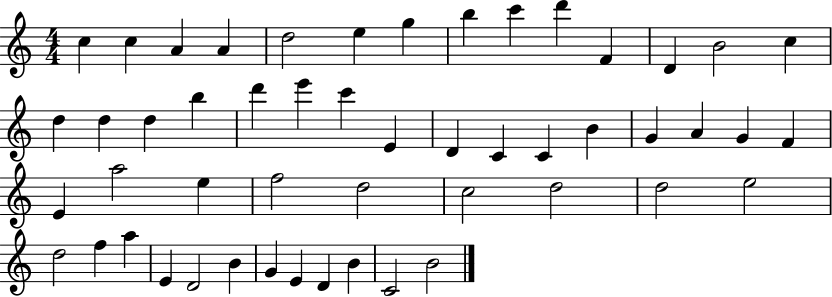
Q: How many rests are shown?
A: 0